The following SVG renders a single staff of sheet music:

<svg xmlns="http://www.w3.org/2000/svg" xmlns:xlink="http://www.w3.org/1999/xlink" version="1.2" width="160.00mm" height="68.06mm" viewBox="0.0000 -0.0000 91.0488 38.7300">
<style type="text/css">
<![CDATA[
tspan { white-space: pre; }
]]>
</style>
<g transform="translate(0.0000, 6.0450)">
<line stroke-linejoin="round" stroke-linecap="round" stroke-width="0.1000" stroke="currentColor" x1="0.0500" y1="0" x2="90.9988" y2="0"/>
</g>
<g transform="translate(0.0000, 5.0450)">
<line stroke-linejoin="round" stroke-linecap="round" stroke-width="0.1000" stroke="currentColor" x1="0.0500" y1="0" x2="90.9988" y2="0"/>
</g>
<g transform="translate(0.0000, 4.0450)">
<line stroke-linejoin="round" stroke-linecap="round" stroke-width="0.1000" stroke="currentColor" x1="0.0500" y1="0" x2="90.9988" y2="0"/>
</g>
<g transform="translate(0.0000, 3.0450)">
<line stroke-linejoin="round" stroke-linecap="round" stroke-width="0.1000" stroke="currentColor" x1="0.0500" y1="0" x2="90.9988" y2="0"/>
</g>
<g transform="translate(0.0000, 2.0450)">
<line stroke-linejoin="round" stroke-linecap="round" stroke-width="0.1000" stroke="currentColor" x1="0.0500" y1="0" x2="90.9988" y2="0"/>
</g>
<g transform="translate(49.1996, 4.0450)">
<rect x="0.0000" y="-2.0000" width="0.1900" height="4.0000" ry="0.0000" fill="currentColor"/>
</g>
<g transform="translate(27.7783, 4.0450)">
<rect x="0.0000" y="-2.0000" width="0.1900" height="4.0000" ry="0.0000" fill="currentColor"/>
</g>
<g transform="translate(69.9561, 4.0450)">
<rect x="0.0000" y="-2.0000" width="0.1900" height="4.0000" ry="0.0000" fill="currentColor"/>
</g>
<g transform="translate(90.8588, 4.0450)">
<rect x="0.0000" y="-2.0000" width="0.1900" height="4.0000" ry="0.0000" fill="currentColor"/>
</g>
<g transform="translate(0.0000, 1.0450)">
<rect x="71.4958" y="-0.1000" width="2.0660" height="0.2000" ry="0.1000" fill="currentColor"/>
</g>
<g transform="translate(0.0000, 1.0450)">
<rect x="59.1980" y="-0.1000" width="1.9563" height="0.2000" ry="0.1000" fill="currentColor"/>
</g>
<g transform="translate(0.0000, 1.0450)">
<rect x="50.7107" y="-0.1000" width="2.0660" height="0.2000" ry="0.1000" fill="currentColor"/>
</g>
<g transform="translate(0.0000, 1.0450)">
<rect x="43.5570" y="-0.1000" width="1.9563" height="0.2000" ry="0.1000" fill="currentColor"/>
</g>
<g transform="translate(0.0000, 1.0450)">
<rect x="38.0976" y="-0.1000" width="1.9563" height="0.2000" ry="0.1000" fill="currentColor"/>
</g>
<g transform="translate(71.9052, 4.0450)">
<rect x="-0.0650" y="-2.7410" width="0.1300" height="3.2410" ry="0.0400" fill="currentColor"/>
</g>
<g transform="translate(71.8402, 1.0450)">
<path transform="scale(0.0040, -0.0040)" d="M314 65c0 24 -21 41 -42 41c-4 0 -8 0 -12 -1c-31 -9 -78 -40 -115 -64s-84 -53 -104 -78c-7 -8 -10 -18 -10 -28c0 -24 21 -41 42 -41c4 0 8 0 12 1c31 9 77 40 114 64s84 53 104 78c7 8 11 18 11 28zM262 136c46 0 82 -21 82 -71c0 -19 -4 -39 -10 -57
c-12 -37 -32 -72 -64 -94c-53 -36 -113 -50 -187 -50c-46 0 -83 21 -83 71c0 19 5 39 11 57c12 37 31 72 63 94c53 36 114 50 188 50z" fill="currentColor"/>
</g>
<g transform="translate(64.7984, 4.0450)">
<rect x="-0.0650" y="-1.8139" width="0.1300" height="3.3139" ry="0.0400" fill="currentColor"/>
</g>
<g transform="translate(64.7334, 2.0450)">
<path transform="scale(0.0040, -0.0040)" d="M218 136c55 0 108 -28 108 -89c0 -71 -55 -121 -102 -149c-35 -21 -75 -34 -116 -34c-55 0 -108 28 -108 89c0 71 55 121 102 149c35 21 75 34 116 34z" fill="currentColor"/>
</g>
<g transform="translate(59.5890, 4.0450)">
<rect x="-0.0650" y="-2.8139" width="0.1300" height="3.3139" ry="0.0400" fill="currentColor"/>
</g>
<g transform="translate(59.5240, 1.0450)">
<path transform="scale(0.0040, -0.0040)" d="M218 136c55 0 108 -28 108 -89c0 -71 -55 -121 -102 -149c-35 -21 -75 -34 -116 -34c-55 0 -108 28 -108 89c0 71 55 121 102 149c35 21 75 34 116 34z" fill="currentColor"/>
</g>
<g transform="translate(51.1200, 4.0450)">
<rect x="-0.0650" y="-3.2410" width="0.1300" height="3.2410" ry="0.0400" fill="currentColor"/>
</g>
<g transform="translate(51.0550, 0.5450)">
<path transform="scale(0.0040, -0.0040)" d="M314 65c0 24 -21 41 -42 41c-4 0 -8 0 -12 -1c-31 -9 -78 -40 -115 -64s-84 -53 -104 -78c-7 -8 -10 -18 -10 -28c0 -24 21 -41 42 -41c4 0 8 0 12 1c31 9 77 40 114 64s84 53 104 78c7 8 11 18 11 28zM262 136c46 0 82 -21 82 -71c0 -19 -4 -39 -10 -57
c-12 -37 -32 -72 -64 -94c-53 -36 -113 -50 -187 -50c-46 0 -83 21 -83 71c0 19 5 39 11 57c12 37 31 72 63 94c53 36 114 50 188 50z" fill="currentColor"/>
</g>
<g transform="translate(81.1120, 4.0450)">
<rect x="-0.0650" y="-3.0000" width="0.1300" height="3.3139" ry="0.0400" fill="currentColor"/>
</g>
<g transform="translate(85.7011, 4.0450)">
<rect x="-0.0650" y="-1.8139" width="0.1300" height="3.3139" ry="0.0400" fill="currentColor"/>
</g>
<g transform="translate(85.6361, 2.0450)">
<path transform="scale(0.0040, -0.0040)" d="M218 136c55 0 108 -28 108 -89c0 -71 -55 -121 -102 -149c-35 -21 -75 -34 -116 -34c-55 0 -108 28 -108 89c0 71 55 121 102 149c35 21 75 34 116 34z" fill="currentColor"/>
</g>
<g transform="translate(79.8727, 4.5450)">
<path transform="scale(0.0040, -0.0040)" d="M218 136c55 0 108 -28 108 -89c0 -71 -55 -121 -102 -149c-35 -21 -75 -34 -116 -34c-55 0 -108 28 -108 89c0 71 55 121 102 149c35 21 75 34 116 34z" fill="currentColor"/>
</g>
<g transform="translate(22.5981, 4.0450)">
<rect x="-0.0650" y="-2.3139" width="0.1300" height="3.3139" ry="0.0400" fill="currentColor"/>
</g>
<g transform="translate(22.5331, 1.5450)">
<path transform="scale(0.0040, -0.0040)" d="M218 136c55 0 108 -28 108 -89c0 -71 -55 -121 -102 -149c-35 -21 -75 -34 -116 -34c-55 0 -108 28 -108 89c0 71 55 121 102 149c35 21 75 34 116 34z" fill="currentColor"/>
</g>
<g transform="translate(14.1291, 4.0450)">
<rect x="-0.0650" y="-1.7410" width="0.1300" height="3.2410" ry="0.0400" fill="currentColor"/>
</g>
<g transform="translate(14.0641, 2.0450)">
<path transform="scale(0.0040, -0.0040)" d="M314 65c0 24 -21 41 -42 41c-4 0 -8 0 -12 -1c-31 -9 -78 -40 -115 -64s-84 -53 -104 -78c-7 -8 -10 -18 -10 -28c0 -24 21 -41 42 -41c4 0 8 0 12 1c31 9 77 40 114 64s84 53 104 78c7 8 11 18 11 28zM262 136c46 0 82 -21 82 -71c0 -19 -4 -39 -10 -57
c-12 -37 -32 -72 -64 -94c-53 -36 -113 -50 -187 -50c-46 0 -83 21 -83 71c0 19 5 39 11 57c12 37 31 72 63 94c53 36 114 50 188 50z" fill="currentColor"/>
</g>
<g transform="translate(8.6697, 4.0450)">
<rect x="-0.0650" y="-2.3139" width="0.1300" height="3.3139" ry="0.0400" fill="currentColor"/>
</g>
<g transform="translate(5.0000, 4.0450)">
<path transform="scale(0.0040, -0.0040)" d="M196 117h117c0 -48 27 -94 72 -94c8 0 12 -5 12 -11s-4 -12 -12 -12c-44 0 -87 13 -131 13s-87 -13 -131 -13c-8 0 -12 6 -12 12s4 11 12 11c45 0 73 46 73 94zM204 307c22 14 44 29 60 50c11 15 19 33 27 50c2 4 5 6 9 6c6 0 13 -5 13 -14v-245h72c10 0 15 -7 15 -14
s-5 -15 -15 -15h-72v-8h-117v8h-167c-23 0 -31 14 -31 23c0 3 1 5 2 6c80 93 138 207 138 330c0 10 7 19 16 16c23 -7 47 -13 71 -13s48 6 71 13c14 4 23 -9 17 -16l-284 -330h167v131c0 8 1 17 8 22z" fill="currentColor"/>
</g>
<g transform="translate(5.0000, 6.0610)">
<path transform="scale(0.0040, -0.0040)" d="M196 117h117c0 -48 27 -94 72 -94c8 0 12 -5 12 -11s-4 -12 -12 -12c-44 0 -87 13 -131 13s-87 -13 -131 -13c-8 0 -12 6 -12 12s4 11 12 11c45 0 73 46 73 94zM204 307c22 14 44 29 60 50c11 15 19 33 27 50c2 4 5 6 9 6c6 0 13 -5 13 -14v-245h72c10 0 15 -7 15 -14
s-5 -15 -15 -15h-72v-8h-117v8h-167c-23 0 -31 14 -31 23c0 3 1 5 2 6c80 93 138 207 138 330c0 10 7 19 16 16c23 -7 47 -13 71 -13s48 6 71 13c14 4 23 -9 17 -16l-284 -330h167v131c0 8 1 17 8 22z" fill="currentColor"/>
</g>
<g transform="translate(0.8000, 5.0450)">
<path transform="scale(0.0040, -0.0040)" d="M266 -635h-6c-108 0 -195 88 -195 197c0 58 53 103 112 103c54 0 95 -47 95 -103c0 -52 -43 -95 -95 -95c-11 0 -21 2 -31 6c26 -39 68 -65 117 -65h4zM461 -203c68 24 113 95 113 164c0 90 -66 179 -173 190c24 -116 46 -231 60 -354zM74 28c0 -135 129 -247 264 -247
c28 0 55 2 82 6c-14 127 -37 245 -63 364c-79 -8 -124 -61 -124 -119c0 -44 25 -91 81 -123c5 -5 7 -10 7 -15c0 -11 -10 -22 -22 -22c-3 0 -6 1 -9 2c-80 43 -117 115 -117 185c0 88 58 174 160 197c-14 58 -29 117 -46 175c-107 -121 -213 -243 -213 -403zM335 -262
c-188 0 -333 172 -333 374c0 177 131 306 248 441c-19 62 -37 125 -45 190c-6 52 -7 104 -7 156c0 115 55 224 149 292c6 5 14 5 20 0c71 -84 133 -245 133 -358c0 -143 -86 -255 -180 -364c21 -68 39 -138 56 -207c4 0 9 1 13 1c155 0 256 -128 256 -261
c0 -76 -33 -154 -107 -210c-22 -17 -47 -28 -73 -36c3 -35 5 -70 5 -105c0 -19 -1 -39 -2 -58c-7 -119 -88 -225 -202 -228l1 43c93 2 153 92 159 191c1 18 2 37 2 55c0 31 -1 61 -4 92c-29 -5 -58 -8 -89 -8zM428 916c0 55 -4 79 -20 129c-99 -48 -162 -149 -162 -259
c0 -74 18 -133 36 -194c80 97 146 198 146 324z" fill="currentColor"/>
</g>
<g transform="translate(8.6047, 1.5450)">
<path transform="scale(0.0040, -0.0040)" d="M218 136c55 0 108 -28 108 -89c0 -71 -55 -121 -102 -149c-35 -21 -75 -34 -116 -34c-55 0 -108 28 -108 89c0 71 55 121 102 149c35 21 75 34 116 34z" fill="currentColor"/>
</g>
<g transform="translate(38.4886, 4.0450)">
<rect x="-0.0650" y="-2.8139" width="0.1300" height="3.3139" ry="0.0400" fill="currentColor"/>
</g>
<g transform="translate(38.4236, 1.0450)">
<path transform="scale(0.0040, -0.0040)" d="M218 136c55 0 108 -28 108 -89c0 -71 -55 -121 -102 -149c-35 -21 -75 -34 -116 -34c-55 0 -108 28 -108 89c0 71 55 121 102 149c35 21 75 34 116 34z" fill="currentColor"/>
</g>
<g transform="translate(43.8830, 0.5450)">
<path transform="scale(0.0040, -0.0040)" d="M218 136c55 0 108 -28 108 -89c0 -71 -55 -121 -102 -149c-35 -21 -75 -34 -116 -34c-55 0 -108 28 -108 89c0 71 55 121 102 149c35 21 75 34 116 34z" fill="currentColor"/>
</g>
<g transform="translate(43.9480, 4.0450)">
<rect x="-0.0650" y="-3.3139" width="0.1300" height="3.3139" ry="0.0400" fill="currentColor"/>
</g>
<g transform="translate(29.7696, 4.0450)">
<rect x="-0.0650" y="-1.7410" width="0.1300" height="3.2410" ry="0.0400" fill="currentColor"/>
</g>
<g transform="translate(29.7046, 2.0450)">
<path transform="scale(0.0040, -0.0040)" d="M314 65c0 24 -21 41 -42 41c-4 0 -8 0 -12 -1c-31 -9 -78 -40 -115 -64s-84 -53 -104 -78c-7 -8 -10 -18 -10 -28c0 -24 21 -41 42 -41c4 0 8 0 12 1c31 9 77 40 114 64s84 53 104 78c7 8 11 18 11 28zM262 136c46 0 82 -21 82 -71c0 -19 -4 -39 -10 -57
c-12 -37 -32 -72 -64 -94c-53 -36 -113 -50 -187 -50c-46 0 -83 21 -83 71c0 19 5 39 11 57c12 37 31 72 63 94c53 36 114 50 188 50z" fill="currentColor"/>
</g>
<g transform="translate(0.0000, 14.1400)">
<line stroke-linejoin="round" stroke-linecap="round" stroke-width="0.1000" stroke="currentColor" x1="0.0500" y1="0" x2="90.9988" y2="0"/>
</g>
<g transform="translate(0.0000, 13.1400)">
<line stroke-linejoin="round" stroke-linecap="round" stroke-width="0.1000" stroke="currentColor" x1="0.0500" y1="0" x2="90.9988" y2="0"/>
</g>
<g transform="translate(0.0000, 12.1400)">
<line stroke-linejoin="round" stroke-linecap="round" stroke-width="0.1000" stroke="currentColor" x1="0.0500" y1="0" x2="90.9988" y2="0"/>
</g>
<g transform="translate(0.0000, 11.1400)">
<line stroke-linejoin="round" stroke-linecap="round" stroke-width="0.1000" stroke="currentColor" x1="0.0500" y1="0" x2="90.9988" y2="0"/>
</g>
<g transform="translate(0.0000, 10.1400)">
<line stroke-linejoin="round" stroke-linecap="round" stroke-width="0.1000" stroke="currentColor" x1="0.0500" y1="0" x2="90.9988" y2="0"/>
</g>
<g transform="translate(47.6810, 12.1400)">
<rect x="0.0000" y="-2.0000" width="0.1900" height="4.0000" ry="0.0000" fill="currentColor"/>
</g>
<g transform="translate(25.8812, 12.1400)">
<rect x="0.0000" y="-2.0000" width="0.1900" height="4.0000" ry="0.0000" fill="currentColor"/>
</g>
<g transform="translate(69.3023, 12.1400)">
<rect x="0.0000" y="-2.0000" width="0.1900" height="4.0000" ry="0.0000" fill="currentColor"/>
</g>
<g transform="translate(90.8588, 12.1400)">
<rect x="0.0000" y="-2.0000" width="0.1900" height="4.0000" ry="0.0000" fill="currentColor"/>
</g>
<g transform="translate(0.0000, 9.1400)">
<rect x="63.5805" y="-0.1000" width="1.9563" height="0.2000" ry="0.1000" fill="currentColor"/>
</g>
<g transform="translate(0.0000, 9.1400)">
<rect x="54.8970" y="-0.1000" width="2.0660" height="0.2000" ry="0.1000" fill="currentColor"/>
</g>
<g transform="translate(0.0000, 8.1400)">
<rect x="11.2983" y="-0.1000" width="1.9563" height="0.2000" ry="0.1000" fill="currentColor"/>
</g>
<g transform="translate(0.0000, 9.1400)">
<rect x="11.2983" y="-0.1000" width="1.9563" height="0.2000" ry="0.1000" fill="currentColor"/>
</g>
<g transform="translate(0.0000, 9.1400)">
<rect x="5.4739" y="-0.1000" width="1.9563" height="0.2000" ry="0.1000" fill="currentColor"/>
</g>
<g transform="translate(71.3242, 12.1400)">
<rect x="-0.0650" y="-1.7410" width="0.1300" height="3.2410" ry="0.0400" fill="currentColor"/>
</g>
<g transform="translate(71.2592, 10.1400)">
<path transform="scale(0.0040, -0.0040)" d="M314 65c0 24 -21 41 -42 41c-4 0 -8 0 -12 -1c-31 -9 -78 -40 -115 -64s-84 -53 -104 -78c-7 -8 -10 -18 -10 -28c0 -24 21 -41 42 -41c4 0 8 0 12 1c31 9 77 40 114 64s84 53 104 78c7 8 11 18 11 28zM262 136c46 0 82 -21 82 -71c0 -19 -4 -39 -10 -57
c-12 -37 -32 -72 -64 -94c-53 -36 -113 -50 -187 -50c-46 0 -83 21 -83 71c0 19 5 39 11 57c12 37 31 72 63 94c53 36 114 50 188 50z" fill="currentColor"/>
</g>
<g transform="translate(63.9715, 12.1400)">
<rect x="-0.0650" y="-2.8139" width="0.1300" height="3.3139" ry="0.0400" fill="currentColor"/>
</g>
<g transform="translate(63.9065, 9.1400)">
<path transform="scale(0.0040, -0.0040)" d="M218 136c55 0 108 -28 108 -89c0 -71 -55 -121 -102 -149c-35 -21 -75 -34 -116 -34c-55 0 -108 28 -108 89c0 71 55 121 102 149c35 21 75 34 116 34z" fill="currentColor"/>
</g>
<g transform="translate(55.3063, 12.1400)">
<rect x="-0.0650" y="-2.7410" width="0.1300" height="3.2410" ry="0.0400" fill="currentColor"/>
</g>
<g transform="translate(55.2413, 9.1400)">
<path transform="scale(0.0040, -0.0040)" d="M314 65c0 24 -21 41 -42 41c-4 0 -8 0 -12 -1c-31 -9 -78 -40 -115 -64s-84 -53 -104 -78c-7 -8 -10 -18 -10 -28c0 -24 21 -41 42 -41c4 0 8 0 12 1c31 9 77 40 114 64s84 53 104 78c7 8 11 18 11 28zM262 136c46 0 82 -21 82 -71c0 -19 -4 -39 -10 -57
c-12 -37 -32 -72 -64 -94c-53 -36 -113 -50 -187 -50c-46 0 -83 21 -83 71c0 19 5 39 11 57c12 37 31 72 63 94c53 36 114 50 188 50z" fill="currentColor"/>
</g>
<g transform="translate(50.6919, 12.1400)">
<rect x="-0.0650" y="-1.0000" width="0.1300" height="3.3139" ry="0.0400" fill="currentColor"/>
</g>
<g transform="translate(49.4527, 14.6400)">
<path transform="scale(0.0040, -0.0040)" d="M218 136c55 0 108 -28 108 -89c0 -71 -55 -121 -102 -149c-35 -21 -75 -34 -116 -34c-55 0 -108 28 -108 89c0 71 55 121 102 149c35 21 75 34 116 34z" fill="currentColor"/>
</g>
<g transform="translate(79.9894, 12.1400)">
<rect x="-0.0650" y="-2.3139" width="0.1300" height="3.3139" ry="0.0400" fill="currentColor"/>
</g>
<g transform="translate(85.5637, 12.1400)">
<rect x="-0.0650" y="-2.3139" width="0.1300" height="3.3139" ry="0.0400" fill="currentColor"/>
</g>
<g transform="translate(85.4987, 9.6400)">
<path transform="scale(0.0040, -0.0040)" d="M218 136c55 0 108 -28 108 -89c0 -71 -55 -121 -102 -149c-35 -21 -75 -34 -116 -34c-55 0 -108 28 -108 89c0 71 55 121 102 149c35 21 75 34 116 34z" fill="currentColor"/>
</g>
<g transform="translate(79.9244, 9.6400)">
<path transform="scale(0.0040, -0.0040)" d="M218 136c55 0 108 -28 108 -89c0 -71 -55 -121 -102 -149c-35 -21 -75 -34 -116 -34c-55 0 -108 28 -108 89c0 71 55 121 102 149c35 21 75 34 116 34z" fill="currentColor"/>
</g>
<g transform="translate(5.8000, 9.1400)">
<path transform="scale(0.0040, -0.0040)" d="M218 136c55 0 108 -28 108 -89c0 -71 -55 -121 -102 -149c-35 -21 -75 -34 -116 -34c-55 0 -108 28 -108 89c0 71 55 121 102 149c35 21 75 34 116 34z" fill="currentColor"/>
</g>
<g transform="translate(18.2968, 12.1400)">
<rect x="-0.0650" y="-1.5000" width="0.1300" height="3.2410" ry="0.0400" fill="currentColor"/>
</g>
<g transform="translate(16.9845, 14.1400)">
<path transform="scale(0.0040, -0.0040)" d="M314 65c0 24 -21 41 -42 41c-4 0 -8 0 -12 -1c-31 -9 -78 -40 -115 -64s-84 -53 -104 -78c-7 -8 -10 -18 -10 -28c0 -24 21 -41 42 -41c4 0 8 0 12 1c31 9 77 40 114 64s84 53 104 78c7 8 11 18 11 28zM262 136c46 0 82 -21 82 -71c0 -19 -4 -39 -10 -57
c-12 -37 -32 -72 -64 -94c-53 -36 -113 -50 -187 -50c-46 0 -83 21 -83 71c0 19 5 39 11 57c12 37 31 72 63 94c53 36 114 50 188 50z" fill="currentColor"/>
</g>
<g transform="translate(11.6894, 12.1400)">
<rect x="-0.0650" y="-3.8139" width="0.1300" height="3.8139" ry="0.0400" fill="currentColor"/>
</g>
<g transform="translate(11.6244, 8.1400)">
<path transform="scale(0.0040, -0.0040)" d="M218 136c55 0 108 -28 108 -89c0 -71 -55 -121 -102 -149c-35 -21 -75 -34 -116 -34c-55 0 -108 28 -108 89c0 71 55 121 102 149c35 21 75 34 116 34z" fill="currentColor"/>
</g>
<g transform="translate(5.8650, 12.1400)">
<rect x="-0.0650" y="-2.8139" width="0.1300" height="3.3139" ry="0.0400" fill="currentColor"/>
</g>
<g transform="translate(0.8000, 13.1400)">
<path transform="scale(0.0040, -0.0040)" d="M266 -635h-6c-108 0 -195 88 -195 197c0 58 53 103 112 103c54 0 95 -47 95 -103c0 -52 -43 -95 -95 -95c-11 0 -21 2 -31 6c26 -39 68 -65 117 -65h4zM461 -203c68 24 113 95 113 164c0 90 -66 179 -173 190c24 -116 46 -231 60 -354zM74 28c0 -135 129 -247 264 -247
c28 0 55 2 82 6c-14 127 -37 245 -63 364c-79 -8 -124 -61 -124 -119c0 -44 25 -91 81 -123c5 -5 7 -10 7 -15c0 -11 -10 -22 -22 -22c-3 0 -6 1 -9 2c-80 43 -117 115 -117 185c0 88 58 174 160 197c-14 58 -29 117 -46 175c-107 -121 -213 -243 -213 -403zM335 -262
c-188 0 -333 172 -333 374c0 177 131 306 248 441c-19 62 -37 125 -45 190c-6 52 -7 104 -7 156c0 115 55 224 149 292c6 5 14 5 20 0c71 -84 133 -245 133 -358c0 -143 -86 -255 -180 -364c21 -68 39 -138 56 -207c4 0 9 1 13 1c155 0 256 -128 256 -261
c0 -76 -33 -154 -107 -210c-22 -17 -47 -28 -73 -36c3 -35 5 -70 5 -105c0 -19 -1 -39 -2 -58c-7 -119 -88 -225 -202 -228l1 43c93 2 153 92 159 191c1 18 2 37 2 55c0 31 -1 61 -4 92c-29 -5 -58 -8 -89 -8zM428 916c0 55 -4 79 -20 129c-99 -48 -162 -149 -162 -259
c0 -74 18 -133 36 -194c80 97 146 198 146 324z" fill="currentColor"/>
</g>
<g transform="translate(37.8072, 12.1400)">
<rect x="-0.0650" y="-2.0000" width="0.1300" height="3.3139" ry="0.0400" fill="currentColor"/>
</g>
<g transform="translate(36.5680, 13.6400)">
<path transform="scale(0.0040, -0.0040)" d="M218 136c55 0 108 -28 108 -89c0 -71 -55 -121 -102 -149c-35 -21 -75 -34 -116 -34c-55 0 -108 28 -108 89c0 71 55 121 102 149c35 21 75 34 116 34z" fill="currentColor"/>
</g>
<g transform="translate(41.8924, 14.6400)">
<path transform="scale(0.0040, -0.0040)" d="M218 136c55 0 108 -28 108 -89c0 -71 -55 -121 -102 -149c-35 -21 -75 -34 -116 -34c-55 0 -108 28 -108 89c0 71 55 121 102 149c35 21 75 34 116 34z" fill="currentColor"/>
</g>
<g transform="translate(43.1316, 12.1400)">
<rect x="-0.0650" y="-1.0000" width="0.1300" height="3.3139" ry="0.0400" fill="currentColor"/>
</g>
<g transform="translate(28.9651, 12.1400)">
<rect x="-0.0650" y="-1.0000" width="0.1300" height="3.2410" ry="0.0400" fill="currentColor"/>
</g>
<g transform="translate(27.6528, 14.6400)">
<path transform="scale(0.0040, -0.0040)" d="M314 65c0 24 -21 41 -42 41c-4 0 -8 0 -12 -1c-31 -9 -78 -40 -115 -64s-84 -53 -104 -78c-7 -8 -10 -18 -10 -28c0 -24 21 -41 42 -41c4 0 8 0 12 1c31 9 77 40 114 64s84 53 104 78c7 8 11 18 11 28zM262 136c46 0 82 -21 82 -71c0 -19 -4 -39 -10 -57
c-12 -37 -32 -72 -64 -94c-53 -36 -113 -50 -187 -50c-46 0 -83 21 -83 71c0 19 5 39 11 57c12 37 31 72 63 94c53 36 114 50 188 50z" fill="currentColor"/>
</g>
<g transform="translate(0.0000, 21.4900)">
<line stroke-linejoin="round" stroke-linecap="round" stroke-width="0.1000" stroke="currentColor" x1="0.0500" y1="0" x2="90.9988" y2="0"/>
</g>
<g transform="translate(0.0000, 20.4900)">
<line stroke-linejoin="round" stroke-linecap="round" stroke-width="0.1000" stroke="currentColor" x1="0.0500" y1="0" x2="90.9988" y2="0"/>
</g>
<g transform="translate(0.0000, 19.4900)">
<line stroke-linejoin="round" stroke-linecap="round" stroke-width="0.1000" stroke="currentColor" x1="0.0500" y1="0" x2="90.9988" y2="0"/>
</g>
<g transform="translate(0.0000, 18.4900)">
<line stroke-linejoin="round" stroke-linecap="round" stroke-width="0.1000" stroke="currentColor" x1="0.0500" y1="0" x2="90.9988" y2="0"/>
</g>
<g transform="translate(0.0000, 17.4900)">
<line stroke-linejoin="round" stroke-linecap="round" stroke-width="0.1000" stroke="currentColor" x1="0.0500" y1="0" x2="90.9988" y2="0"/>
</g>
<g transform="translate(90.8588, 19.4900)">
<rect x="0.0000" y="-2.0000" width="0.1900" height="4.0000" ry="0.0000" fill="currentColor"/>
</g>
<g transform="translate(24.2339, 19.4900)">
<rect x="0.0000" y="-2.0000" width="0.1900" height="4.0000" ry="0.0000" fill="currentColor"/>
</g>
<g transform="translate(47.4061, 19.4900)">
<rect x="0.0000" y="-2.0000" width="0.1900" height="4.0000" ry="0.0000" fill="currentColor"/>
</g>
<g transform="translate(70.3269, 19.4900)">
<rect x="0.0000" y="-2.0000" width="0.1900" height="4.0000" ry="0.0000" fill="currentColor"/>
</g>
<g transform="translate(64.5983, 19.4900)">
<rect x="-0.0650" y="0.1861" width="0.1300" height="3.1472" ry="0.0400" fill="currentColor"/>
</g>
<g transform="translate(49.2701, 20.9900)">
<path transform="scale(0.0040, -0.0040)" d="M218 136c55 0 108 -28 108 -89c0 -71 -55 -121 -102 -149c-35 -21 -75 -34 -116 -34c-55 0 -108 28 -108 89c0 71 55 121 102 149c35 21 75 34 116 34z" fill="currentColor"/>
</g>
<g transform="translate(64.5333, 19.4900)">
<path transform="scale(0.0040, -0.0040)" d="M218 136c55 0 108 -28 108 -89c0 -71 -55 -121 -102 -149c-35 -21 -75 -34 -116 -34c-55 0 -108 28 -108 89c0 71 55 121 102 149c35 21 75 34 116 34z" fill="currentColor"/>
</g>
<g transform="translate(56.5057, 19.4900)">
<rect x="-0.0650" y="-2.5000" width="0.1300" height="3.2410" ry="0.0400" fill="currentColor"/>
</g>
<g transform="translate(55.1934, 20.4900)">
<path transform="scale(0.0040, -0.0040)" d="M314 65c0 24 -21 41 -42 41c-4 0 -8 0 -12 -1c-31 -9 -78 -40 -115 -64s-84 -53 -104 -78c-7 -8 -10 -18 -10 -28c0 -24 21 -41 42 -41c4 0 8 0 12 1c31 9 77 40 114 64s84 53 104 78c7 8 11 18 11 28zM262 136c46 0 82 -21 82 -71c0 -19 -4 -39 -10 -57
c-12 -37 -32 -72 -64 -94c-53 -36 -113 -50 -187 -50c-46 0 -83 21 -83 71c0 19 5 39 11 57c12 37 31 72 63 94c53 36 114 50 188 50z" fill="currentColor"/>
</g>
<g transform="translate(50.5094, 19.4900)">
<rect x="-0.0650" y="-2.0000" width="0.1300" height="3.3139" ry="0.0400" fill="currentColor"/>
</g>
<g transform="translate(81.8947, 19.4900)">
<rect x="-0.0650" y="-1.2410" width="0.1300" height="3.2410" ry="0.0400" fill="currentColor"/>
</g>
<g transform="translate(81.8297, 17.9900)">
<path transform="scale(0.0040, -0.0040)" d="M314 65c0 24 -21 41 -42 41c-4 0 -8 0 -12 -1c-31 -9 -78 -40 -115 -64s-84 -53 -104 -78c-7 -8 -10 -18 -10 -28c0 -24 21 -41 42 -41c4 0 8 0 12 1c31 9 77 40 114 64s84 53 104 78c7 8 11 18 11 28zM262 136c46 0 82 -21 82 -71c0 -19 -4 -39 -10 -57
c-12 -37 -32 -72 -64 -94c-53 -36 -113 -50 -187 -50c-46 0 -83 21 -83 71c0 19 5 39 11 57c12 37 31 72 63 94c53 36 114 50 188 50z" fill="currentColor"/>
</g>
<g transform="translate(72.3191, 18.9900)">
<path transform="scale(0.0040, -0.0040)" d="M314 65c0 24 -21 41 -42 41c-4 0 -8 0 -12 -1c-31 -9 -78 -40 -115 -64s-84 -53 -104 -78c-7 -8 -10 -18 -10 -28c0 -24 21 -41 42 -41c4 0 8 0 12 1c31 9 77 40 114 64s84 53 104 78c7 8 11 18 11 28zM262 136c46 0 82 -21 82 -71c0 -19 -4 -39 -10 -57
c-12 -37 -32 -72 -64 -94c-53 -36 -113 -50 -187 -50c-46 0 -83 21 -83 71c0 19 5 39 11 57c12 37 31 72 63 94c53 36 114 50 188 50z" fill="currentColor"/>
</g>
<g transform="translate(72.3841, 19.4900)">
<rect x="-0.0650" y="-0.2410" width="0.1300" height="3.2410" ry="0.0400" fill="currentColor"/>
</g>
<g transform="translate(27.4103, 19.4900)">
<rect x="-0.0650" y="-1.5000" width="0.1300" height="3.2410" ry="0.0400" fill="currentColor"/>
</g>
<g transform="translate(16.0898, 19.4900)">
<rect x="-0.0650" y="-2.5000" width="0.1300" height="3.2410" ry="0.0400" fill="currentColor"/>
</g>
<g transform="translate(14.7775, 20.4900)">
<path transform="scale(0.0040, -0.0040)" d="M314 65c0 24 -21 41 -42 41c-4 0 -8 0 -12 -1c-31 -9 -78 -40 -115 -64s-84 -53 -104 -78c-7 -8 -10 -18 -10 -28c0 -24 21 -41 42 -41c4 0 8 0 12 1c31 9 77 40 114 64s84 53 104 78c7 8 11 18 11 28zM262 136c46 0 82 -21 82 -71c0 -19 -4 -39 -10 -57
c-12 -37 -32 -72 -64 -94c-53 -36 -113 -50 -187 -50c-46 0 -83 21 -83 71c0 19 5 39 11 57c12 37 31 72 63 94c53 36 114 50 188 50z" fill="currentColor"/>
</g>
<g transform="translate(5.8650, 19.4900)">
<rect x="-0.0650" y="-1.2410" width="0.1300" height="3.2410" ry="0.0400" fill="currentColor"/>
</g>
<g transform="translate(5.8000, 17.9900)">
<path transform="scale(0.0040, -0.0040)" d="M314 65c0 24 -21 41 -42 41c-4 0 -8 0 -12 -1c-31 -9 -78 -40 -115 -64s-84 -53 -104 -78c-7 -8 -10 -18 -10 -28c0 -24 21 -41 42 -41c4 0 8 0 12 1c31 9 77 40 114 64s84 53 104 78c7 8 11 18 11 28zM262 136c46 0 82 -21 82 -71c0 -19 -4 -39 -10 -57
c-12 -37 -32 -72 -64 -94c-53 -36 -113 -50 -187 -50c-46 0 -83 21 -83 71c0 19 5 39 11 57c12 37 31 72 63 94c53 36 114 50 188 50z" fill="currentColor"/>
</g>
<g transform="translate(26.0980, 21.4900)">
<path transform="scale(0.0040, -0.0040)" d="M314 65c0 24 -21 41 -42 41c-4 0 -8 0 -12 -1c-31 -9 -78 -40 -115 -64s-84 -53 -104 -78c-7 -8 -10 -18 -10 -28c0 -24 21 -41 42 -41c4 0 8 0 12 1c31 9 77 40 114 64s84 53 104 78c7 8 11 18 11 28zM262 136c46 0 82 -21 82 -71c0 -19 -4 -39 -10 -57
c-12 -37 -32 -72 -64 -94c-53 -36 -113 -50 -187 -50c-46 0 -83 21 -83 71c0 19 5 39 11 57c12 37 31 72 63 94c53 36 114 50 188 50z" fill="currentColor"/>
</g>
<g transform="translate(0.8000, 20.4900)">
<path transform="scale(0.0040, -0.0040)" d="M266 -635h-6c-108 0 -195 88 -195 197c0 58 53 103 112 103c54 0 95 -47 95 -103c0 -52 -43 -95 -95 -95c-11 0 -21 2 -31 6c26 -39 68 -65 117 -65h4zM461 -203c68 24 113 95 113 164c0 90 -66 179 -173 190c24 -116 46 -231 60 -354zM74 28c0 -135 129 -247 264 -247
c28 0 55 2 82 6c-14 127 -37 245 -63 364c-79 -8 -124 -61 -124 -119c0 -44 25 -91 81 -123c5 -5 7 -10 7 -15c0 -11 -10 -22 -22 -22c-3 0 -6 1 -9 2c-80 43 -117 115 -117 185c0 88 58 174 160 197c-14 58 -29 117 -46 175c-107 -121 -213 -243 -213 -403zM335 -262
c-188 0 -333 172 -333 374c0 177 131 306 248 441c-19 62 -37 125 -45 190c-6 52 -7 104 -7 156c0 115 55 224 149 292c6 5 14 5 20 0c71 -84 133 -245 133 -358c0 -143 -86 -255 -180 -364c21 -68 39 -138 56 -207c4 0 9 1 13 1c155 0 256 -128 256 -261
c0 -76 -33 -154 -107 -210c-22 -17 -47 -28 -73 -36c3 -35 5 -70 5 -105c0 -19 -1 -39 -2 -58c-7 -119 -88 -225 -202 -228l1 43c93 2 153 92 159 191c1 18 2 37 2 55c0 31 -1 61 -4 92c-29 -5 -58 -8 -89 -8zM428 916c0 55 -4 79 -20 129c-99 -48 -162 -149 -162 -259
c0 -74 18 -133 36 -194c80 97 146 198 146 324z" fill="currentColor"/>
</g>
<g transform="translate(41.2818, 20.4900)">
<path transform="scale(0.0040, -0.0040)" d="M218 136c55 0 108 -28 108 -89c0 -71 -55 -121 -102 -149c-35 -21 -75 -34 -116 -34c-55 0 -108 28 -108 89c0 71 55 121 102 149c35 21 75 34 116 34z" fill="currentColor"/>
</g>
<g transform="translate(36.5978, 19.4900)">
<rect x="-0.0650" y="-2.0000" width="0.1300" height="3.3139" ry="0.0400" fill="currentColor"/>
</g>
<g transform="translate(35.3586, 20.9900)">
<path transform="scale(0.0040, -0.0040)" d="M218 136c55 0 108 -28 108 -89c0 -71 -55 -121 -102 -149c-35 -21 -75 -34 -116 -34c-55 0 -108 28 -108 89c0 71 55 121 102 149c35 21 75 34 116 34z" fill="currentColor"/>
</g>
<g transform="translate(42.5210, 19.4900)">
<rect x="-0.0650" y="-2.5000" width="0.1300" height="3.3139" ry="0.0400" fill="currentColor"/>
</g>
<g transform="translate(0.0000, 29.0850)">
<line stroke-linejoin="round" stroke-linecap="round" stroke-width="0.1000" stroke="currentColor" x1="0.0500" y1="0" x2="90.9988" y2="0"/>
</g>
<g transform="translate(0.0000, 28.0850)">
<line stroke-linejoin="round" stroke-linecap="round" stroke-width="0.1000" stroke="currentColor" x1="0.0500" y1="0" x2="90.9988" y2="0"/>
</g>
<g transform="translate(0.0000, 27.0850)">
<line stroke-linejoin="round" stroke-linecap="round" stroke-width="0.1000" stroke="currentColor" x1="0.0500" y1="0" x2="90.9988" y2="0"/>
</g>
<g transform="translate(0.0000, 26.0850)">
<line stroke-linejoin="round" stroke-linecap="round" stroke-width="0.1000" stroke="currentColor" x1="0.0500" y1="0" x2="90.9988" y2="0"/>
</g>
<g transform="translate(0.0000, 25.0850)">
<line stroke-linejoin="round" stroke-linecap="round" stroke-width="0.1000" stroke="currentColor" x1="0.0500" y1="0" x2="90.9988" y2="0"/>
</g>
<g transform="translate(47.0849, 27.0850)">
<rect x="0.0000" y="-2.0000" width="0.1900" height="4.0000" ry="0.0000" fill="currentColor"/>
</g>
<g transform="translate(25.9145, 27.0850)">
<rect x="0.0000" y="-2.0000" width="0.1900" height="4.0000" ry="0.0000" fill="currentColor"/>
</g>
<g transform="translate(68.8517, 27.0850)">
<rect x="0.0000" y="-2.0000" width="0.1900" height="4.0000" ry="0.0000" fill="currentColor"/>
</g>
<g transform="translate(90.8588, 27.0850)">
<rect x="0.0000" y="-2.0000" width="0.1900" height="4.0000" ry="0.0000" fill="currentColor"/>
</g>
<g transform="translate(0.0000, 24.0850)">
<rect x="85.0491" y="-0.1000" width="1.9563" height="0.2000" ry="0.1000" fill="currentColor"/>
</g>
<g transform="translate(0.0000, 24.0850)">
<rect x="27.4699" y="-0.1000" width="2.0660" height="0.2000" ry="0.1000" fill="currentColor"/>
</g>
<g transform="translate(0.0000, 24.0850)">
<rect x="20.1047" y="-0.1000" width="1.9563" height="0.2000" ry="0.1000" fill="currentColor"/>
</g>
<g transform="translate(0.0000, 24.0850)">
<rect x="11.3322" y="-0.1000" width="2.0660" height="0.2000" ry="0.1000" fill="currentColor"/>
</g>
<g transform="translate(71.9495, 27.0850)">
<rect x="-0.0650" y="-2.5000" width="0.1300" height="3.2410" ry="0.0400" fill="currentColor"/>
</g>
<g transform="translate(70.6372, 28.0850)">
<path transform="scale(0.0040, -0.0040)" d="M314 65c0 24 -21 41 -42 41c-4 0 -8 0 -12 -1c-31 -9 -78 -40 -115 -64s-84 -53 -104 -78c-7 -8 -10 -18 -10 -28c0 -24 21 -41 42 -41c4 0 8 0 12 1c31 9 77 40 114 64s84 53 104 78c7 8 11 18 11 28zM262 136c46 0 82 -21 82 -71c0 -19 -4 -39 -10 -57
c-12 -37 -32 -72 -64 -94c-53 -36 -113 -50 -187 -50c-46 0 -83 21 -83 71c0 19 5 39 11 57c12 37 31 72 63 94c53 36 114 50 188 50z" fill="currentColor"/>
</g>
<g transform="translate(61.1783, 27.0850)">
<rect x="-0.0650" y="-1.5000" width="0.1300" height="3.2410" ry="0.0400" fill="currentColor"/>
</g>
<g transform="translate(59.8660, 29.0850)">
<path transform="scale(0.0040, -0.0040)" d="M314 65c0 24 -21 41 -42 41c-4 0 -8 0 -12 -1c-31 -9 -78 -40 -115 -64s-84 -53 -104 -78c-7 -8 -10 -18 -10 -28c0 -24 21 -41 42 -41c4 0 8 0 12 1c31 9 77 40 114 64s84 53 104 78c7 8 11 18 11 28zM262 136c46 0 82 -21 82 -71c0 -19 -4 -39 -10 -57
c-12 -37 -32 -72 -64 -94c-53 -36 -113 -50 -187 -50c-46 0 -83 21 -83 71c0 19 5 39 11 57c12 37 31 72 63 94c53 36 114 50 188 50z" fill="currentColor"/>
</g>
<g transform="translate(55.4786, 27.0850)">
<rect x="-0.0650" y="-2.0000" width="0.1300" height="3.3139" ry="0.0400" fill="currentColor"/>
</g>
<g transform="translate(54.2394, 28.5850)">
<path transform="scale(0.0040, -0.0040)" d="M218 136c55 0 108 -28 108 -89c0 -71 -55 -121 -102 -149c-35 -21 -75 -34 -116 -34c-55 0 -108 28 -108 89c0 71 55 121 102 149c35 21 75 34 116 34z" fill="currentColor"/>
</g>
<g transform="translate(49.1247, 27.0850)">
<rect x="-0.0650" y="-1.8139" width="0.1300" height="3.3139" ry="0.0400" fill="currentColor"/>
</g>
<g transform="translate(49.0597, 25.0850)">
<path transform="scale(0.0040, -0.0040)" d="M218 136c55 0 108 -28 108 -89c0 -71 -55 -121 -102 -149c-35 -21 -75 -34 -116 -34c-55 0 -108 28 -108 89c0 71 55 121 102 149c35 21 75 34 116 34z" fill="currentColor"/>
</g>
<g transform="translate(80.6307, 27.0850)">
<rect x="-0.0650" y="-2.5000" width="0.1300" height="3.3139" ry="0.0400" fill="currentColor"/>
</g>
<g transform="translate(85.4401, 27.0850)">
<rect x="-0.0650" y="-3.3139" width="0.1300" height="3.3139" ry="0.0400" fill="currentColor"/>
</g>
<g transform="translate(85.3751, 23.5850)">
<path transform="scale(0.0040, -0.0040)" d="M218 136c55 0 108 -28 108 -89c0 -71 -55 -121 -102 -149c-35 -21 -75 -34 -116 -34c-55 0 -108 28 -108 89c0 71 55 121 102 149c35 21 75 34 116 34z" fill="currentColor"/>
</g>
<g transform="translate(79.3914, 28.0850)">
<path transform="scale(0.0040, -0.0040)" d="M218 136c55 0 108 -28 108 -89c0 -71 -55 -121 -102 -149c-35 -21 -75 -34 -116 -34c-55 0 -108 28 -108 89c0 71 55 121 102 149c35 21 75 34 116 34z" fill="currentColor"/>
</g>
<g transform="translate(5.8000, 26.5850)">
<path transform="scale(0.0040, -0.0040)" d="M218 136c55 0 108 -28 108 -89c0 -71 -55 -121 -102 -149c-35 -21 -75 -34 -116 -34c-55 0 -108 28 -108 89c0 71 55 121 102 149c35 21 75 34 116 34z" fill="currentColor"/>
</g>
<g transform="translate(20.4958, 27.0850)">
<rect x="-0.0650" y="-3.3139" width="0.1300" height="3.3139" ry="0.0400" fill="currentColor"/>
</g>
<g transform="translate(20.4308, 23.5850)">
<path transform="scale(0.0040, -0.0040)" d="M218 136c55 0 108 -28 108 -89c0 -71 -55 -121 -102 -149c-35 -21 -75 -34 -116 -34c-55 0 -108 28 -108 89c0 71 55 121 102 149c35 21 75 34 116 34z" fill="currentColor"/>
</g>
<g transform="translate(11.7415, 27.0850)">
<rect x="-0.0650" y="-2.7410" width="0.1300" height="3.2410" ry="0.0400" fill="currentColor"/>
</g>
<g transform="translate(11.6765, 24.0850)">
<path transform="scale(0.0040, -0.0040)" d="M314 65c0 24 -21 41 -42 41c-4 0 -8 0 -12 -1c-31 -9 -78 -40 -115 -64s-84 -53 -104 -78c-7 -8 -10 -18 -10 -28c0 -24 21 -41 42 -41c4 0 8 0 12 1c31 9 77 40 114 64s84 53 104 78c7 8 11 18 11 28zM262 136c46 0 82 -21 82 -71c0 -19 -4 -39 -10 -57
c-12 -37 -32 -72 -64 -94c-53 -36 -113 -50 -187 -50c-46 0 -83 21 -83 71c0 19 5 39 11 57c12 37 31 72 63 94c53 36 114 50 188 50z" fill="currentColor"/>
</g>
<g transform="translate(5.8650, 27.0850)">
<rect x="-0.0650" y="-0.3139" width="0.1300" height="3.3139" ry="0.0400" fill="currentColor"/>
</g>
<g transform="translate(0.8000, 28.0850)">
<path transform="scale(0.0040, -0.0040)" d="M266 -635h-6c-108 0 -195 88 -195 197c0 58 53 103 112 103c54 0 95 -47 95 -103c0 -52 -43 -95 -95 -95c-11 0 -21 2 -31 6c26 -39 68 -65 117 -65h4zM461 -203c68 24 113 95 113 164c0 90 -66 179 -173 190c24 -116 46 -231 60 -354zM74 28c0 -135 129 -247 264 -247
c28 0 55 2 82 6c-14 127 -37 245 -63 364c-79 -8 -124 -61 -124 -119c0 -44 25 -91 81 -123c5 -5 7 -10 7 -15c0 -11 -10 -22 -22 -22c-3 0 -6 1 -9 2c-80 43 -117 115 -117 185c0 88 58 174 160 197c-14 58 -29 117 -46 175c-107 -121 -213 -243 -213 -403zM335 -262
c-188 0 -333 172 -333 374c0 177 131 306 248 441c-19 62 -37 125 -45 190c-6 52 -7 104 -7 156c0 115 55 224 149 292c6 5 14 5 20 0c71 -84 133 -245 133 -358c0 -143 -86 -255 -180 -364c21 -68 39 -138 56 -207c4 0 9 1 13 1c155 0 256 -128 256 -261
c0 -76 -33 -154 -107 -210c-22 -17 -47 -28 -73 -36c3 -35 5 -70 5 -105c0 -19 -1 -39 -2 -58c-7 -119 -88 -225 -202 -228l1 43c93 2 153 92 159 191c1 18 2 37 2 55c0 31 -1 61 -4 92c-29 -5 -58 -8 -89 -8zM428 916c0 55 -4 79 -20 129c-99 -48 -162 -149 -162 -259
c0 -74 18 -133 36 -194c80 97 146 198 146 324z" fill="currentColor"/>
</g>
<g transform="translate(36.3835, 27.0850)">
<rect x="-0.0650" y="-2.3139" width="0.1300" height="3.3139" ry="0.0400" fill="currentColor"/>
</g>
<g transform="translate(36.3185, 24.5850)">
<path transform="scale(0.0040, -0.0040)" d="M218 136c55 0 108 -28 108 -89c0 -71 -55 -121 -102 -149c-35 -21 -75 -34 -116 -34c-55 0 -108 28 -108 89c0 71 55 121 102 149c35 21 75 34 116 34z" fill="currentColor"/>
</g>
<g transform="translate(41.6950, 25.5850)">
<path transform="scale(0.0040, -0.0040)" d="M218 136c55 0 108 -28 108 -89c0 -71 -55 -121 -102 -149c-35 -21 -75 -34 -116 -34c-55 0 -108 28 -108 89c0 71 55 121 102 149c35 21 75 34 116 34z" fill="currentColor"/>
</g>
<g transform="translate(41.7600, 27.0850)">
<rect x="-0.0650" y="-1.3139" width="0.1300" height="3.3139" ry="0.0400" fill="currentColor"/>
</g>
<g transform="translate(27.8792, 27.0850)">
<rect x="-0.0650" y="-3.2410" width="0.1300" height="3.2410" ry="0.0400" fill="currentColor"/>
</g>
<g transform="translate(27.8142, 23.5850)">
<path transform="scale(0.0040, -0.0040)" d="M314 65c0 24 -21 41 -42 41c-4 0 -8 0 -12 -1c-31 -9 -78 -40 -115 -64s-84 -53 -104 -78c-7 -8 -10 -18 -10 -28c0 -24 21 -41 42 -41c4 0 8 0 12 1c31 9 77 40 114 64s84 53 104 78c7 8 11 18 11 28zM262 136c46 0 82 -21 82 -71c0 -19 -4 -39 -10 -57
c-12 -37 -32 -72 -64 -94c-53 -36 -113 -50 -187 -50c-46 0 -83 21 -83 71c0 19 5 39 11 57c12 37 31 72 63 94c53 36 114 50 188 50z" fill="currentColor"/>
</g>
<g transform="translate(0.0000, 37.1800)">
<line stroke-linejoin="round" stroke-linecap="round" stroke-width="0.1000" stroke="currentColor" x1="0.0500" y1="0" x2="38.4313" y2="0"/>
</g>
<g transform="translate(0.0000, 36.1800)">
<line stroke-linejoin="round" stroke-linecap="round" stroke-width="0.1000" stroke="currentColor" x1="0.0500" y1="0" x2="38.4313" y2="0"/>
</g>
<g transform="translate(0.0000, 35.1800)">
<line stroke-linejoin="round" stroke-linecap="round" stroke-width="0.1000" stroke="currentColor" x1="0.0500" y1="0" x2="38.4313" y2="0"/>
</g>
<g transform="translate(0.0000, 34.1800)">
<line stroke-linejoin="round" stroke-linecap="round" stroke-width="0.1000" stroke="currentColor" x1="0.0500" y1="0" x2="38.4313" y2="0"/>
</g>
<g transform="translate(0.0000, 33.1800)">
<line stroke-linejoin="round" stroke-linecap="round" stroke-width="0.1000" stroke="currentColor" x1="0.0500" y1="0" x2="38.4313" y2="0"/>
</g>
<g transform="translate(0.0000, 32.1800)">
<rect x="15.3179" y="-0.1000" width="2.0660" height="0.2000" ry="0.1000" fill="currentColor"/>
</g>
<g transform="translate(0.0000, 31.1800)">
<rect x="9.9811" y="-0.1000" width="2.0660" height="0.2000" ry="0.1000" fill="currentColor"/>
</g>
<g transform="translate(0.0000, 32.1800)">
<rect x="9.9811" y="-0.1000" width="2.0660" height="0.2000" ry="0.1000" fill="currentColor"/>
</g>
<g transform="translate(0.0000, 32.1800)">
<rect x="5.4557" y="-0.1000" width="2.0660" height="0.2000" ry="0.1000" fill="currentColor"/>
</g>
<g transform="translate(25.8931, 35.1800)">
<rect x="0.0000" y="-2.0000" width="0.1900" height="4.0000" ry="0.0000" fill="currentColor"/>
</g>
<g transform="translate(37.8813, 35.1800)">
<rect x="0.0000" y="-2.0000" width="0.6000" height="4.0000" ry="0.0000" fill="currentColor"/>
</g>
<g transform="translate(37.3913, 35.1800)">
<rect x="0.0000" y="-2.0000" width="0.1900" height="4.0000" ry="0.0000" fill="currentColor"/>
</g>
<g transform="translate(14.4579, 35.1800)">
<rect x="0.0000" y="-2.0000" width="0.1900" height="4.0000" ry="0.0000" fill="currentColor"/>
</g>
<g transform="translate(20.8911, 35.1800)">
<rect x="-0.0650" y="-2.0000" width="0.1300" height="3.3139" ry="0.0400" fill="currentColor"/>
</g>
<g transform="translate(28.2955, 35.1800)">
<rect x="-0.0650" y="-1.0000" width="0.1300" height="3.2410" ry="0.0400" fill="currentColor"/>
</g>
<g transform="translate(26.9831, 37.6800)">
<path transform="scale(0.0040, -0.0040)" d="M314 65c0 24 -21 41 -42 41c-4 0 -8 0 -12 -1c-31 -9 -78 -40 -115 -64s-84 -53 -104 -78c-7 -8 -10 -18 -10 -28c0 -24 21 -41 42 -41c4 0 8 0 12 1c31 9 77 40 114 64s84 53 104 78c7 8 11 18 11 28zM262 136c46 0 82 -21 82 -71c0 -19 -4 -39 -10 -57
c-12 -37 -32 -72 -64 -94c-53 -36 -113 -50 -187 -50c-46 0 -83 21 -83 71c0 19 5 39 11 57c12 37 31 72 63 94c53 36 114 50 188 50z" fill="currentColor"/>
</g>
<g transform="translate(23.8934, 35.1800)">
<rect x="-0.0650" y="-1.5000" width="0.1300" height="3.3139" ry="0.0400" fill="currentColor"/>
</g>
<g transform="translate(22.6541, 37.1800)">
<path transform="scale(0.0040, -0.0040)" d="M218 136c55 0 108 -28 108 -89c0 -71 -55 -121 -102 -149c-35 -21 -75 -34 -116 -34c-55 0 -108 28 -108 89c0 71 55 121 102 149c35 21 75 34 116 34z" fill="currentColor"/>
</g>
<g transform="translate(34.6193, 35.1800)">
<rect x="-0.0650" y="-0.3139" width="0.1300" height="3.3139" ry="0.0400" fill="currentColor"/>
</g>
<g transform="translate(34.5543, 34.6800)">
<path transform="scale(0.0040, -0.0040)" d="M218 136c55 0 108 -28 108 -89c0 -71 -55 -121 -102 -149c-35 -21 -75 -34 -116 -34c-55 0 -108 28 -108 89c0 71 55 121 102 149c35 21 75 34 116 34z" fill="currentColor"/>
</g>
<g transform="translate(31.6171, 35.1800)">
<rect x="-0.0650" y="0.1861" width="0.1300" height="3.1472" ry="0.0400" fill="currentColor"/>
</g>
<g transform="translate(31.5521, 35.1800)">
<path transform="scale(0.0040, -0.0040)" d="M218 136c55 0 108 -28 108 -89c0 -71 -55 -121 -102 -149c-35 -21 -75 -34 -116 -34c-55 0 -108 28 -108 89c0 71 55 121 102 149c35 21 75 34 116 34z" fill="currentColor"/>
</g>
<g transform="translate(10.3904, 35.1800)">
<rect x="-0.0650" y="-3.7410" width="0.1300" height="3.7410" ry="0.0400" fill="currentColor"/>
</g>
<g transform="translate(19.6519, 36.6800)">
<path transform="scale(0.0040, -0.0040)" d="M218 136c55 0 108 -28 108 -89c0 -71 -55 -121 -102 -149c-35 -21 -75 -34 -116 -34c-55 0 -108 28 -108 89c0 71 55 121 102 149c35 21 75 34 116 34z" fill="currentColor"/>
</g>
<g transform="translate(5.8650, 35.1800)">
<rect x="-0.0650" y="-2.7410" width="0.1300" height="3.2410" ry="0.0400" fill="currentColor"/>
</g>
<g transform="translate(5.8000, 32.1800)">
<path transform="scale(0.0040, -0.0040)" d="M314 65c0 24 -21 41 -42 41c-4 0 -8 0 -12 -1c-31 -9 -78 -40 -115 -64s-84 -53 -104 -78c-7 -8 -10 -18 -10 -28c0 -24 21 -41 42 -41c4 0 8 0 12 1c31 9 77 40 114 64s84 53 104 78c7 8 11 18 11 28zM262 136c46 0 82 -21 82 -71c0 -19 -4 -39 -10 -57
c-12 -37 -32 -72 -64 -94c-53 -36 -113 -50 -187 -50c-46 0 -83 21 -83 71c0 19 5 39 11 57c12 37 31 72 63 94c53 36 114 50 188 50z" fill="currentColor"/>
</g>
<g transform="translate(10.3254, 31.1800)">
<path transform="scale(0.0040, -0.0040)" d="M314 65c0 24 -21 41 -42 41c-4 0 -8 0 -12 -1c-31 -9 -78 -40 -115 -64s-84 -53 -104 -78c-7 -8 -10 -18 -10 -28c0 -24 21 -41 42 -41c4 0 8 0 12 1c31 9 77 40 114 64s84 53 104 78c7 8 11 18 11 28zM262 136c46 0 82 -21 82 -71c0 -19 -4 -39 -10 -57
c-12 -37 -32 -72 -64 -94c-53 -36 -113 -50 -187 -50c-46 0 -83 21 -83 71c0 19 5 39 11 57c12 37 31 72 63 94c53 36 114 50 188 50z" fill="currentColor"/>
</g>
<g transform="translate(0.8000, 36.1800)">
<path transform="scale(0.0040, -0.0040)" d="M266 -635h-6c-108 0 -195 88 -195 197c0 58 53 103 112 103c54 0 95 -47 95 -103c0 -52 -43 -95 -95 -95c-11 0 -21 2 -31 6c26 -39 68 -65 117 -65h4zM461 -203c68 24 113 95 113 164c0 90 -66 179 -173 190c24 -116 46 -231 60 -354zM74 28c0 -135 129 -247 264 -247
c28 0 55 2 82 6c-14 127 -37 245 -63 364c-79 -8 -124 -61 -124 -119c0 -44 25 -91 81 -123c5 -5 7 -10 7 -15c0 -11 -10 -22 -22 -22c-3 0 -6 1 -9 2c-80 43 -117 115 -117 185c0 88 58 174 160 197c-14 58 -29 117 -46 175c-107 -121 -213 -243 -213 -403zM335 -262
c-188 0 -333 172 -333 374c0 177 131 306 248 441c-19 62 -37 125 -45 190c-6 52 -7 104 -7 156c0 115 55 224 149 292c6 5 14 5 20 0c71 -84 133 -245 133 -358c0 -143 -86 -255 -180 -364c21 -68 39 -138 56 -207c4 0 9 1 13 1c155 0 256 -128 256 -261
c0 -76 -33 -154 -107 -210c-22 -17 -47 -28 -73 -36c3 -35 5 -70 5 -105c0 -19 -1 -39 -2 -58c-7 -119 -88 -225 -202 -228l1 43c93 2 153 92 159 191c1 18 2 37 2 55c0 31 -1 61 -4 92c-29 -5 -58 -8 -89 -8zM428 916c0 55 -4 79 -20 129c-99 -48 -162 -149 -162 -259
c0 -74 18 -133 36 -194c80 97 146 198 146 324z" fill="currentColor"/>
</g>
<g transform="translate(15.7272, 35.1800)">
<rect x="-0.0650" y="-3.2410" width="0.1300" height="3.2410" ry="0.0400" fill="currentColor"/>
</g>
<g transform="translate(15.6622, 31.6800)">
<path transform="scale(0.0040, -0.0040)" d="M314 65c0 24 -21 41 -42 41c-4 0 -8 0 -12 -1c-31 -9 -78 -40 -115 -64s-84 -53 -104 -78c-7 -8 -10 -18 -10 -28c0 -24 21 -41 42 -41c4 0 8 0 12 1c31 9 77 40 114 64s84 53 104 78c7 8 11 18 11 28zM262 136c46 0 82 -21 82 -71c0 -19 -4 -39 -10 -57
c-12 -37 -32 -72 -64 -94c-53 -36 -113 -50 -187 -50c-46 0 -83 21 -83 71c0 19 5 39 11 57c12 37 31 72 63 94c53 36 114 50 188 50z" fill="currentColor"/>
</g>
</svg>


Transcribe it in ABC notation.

X:1
T:
M:4/4
L:1/8
K:C
g2 f4 g2 | f4 a2 b2 | b4 a2 f2 | a4 A2 f2 |
a2 c'2 E4 | D4 F2 D2 | D2 a4 a2 | f4 g2 g2 |
e4 G4 | E4 F2 G2 | F2 G4 B2 | c4 e4 |
c2 a4 b2 | b4 g2 e2 | f2 F2 E4 | G4 G2 b2 |
a4 c'4 | b4 F2 E2 | D4 B2 c2 |]